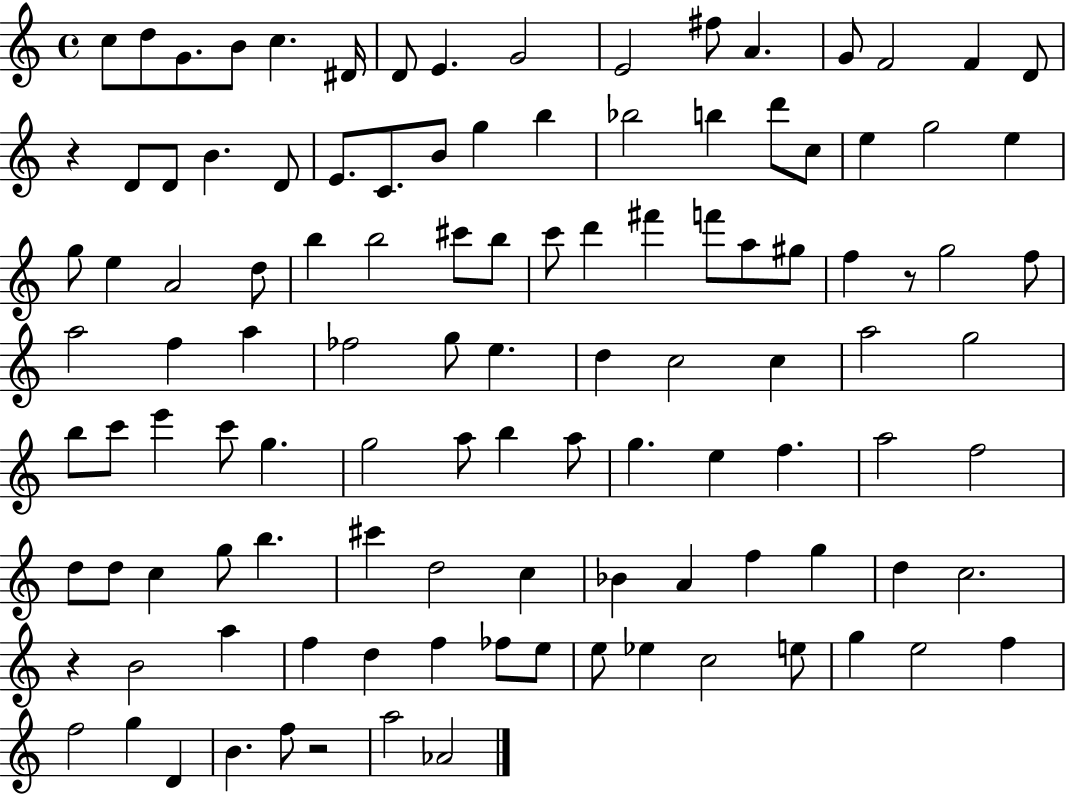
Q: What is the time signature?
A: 4/4